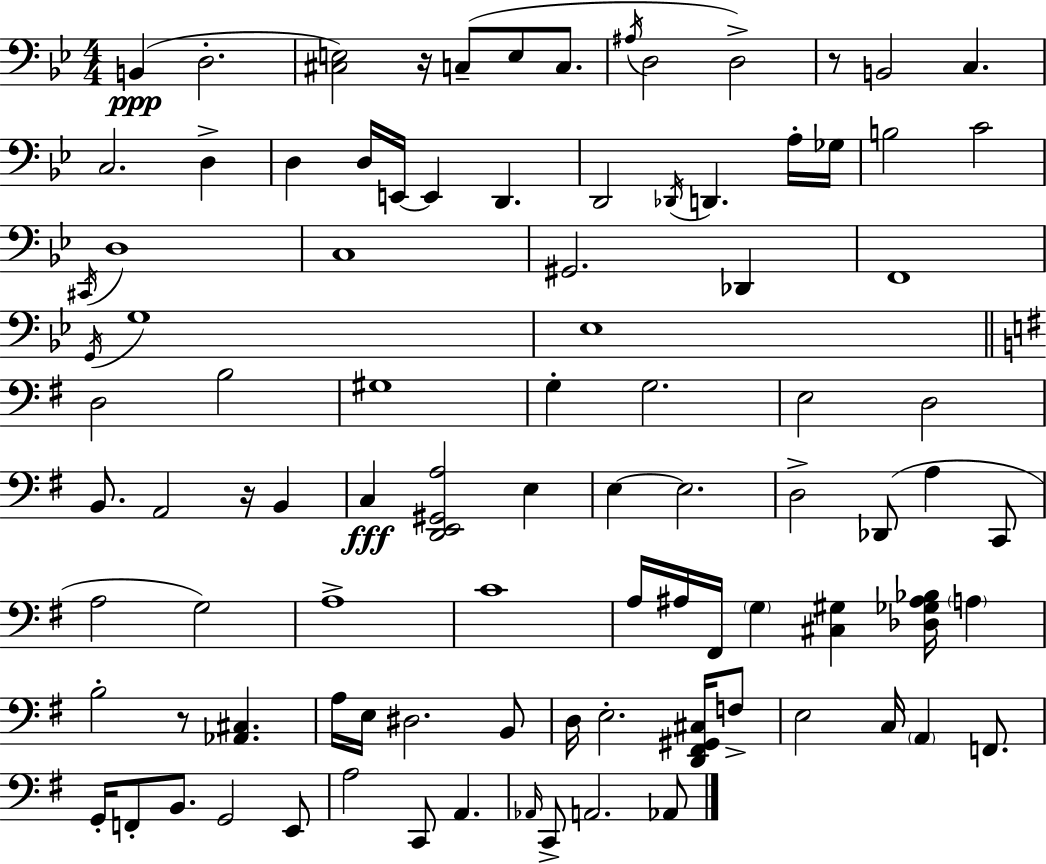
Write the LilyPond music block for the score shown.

{
  \clef bass
  \numericTimeSignature
  \time 4/4
  \key g \minor
  b,4(\ppp d2.-. | <cis e>2) r16 c8--( e8 c8. | \acciaccatura { ais16 } d2 d2->) | r8 b,2 c4. | \break c2. d4-> | d4 d16 e,16~ e,4 d,4. | d,2 \acciaccatura { des,16 } d,4. a16-. ges16 | b2 c'2 | \break \acciaccatura { cis,16 } d1 | c1 | gis,2. des,4 | f,1 | \break \acciaccatura { g,16 } g1 | ees1 | \bar "||" \break \key g \major d2 b2 | gis1 | g4-. g2. | e2 d2 | \break b,8. a,2 r16 b,4 | c4\fff <d, e, gis, a>2 e4 | e4~ e2. | d2-> des,8( a4 c,8 | \break a2 g2) | a1-> | c'1 | a16 ais16 fis,16 \parenthesize g4 <cis gis>4 <des ges ais bes>16 \parenthesize a4 | \break b2-. r8 <aes, cis>4. | a16 e16 dis2. b,8 | d16 e2.-. <d, fis, gis, cis>16 f8-> | e2 c16 \parenthesize a,4 f,8. | \break g,16-. f,8-. b,8. g,2 e,8 | a2 c,8 a,4. | \grace { aes,16 } c,8-> a,2. aes,8 | \bar "|."
}